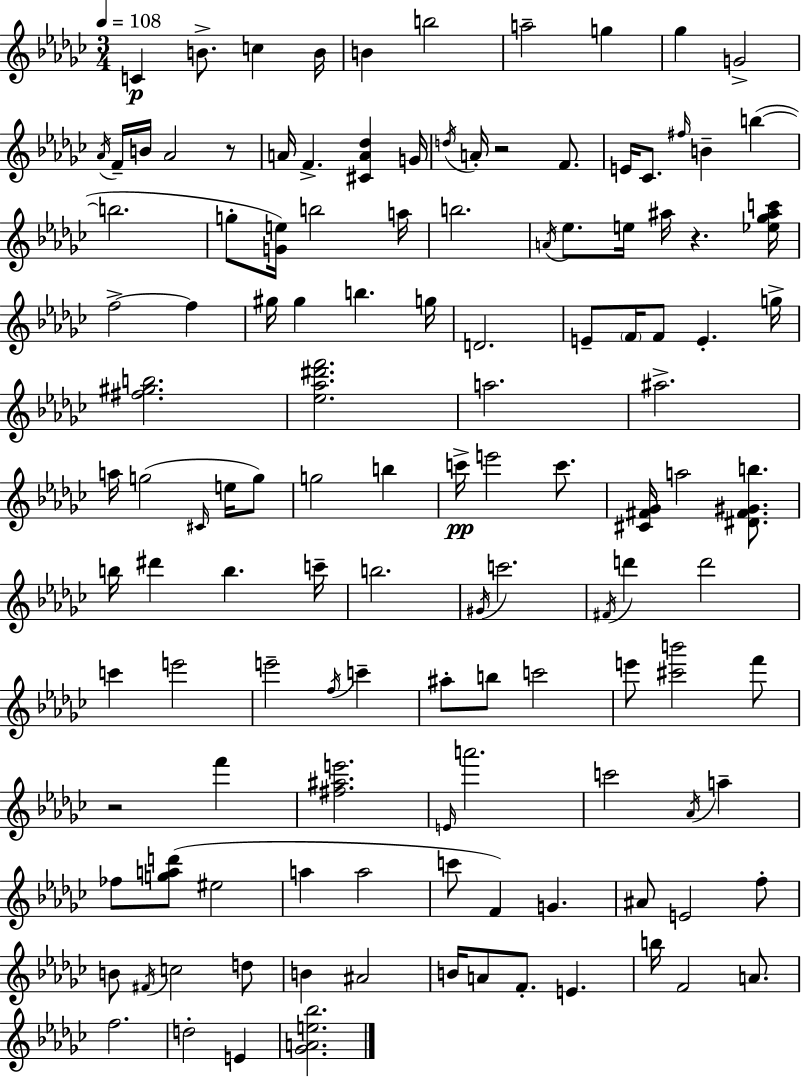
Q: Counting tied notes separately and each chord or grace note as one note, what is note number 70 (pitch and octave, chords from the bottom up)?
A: C6